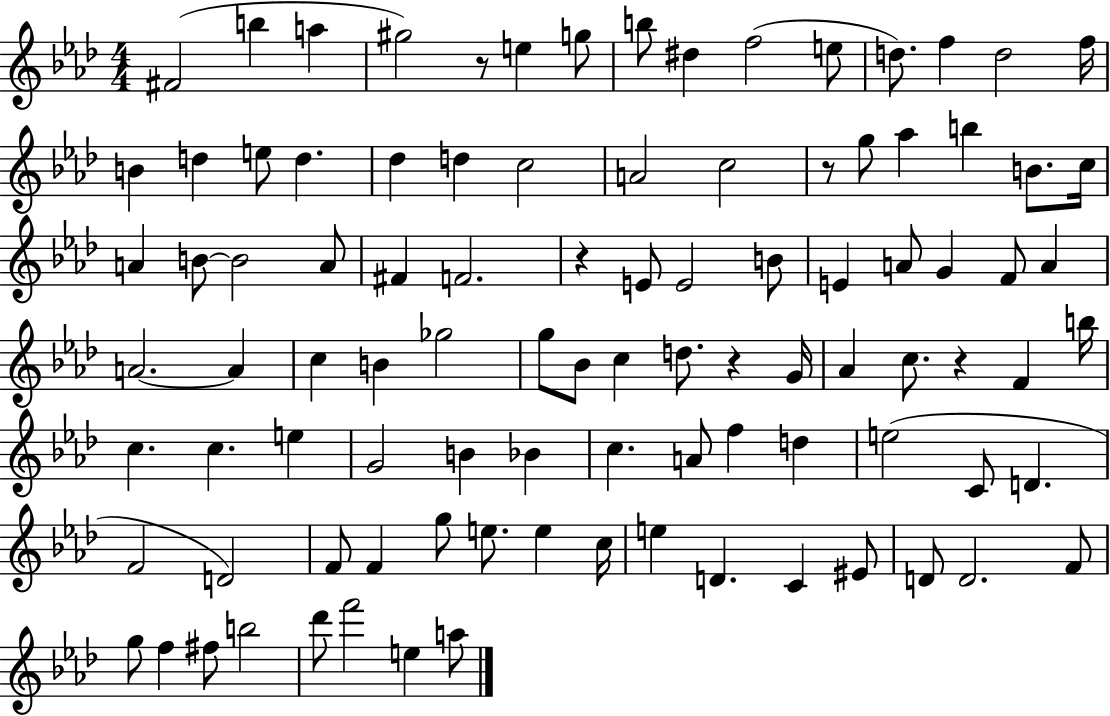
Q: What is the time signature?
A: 4/4